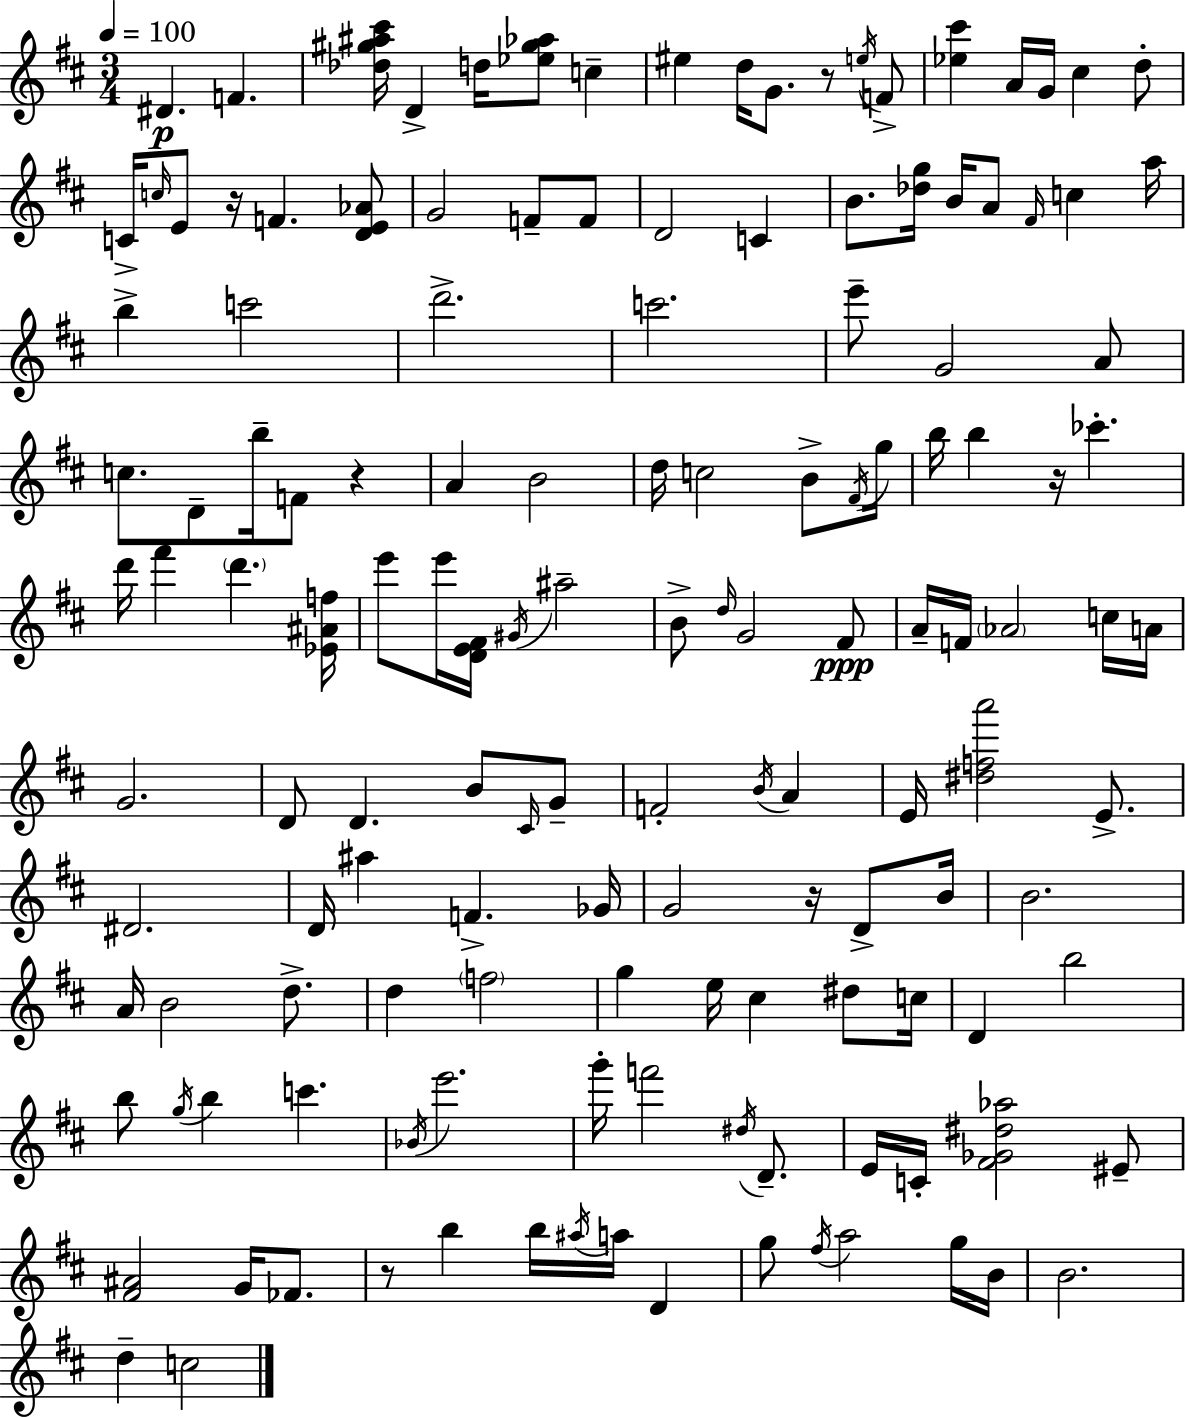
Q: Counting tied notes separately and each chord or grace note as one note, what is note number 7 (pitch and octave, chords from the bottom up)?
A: C5